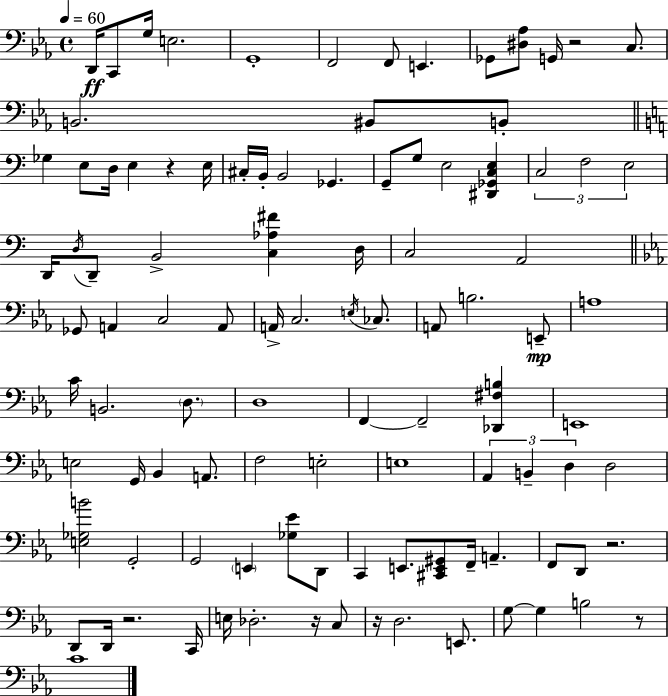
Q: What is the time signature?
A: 4/4